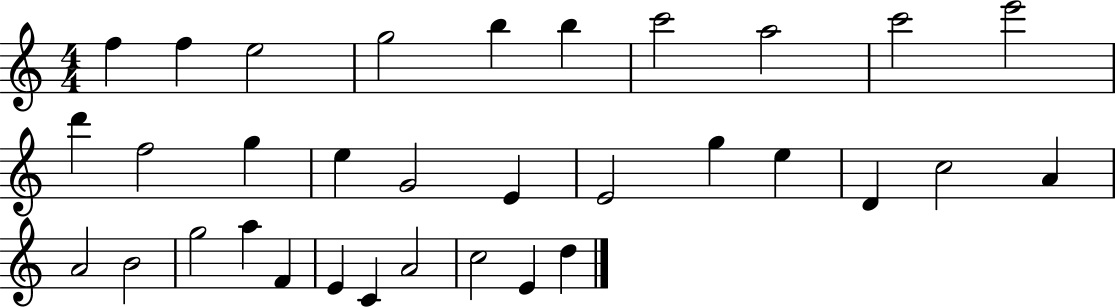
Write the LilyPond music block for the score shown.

{
  \clef treble
  \numericTimeSignature
  \time 4/4
  \key c \major
  f''4 f''4 e''2 | g''2 b''4 b''4 | c'''2 a''2 | c'''2 e'''2 | \break d'''4 f''2 g''4 | e''4 g'2 e'4 | e'2 g''4 e''4 | d'4 c''2 a'4 | \break a'2 b'2 | g''2 a''4 f'4 | e'4 c'4 a'2 | c''2 e'4 d''4 | \break \bar "|."
}